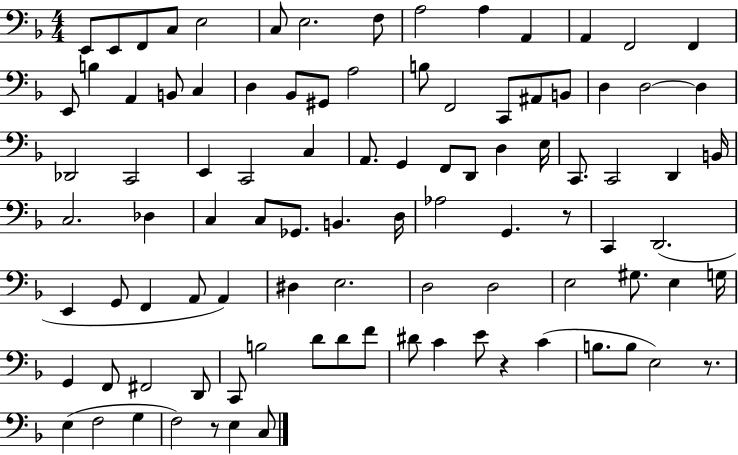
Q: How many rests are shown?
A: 4